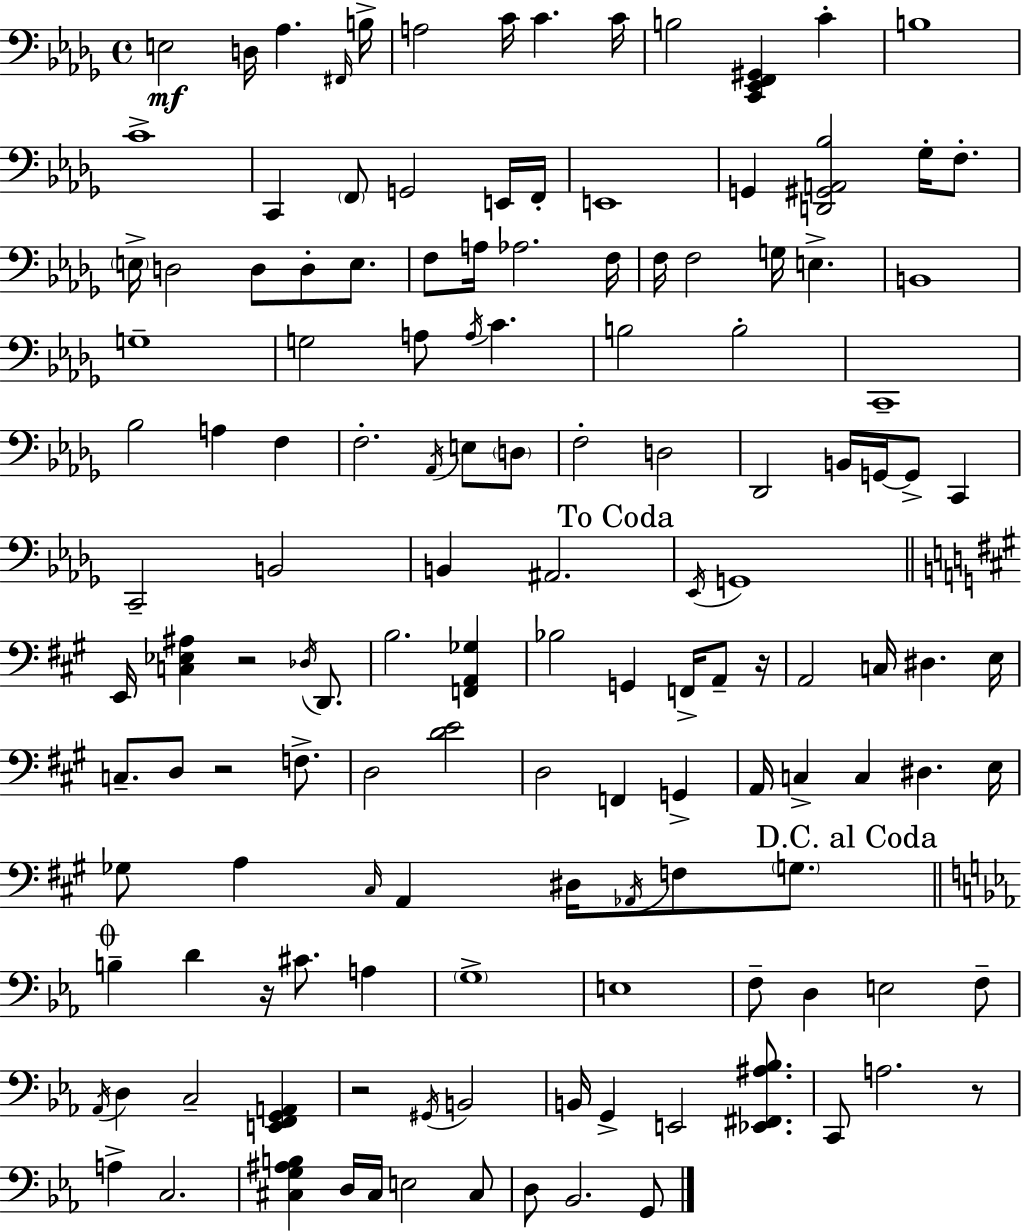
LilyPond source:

{
  \clef bass
  \time 4/4
  \defaultTimeSignature
  \key bes \minor
  e2\mf d16 aes4. \grace { fis,16 } b16-> | a2 c'16 c'4. c'16 | b2 <c, ees, f, gis,>4 c'4-. | b1 | \break c'1-> | c,4 \parenthesize f,8 g,2 e,16 f,16-. | e,1 | g,4 <d, gis, a, bes>2 ges16-. f8.-. | \break \parenthesize e16-> d2 d8 d8-. e8. | f8 a16 aes2. f16 | f16 f2 g16 e4.-> | b,1 | \break g1-- | g2 a8 \acciaccatura { a16 } c'4. | b2 b2-. | c,1-- | \break bes2 a4 f4 | f2.-. \acciaccatura { aes,16 } e8 \parenthesize d8 | f2-. d2 | des,2 b,16 g,16~ g,8-> c,4 | \break c,2-- b,2 | b,4 ais,2. | \once \override Score.RehearsalMark.break-visibility = #begin-of-line-invisible \once \override Score.RehearsalMark.self-alignment-X = #RIGHT \mark "To Coda" \acciaccatura { ees,16 } g,1 | \bar "||" \break \key a \major e,16 <c ees ais>4 r2 \acciaccatura { des16 } d,8. | b2. <f, a, ges>4 | bes2 g,4 f,16-> a,8-- r16 | a,2 c16 dis4. e16 | \break c8.-- d8 r2 f8.-> | d2 <d' e'>2 | d2 f,4 g,4-> | a,16 c4-> c4 dis4. e16 | \break ges8 a4 \grace { cis16 } a,4 dis16 \acciaccatura { aes,16 } f8 \parenthesize g8. | \once \override Score.RehearsalMark.break-visibility = #begin-of-line-invisible \once \override Score.RehearsalMark.self-alignment-X = #RIGHT \mark "D.C. al Coda" \bar "||" \break \key c \minor <>^\markup { \musicglyph "scripts.coda" } b4-- d'4 r16 cis'8. a4 | \parenthesize g1-> | e1 | f8-- d4 e2 f8-- | \break \acciaccatura { aes,16 } d4 c2-- <e, f, g, a,>4 | r2 \acciaccatura { gis,16 } b,2 | b,16 g,4-> e,2 <ees, fis, ais bes>8. | c,8 a2. r8 | \break a4-> c2. | <cis g ais b>4 d16 cis16 e2 cis8 | d8 bes,2. g,8 | \bar "|."
}